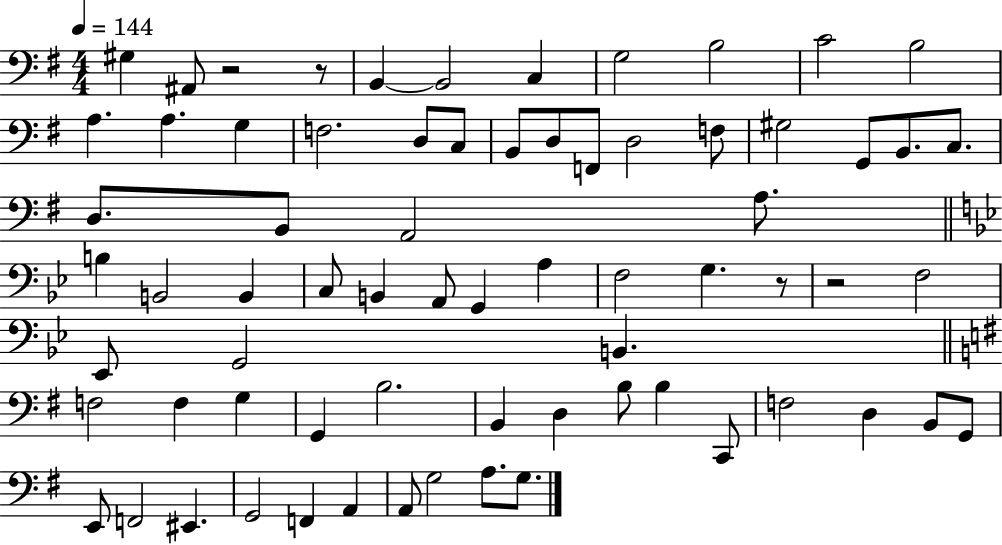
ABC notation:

X:1
T:
M:4/4
L:1/8
Q:1/4=144
K:G clef=bass
^G,2 ^A,, z4 z | B,,2- B,,4 C,2 | G,4 B,4 | C4 B,4 |
A,3 A,3 G,2 | =F,6 D, C, | B,, D, =F,, D,4 =F, | ^G,4 =G,, B,,3/2 C,3/2 |
D,3/2 B,, A,,4 A,3/2 ||
K:Bb clef=bass
=B,2 =B,,4 =B,,2 | C, =B,,2 A,, G,,2 A,2 | F,4 G,3 z | z4 F,4 |
E,, G,,4 =B,,3 ||
K:G clef=bass
=F,4 =F,2 G,2 | G,,2 B,6 | B,,2 D,2 B, B,2 C,, | =F,4 D,2 B,, G,, |
E,, =F,,4 ^E,,3 | G,,4 =F,,2 A,,2 | A,, G,4 A,3/2 G,3/2 |]